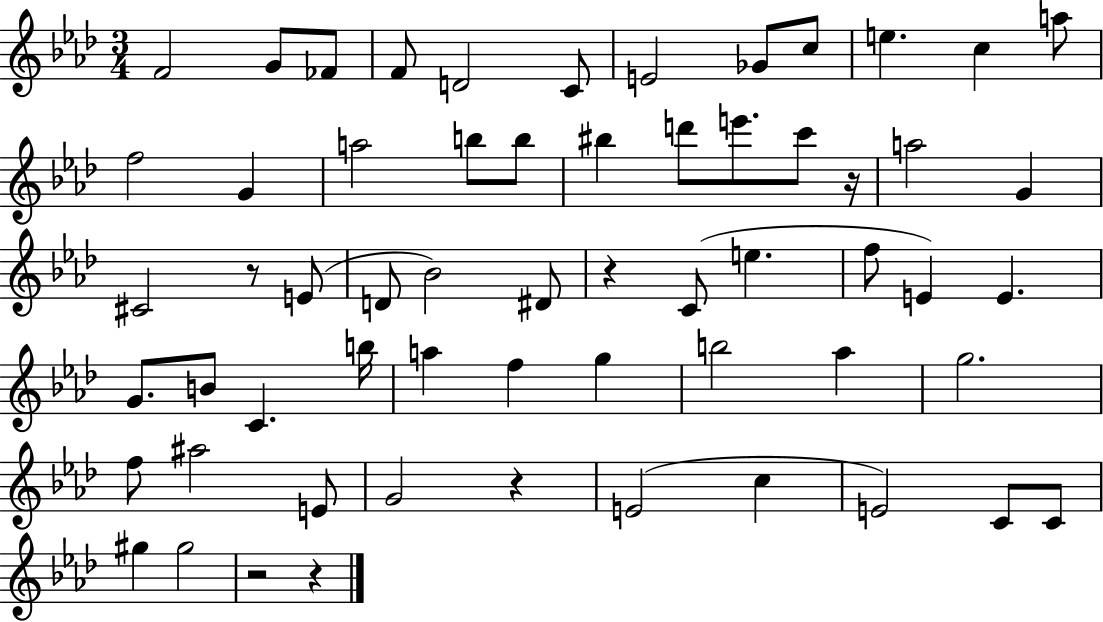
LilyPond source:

{
  \clef treble
  \numericTimeSignature
  \time 3/4
  \key aes \major
  f'2 g'8 fes'8 | f'8 d'2 c'8 | e'2 ges'8 c''8 | e''4. c''4 a''8 | \break f''2 g'4 | a''2 b''8 b''8 | bis''4 d'''8 e'''8. c'''8 r16 | a''2 g'4 | \break cis'2 r8 e'8( | d'8 bes'2) dis'8 | r4 c'8( e''4. | f''8 e'4) e'4. | \break g'8. b'8 c'4. b''16 | a''4 f''4 g''4 | b''2 aes''4 | g''2. | \break f''8 ais''2 e'8 | g'2 r4 | e'2( c''4 | e'2) c'8 c'8 | \break gis''4 gis''2 | r2 r4 | \bar "|."
}